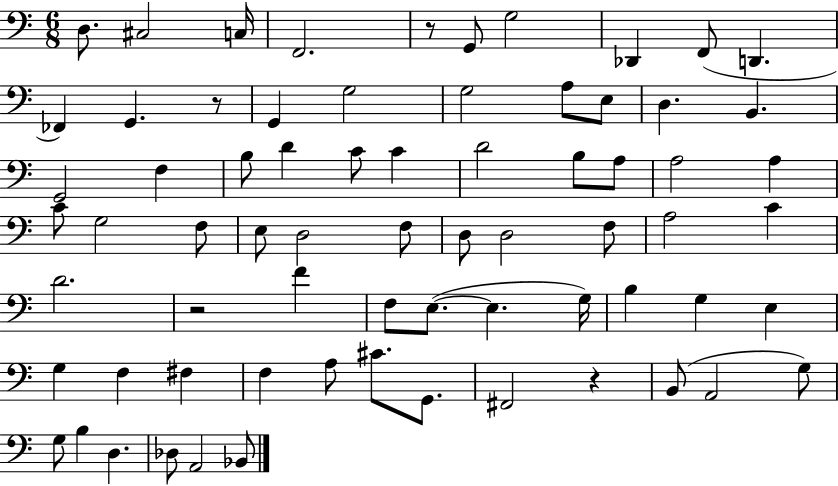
D3/e. C#3/h C3/s F2/h. R/e G2/e G3/h Db2/q F2/e D2/q. Fb2/q G2/q. R/e G2/q G3/h G3/h A3/e E3/e D3/q. B2/q. G2/h F3/q B3/e D4/q C4/e C4/q D4/h B3/e A3/e A3/h A3/q C4/e G3/h F3/e E3/e D3/h F3/e D3/e D3/h F3/e A3/h C4/q D4/h. R/h F4/q F3/e E3/e. E3/q. G3/s B3/q G3/q E3/q G3/q F3/q F#3/q F3/q A3/e C#4/e. G2/e. F#2/h R/q B2/e A2/h G3/e G3/e B3/q D3/q. Db3/e A2/h Bb2/e